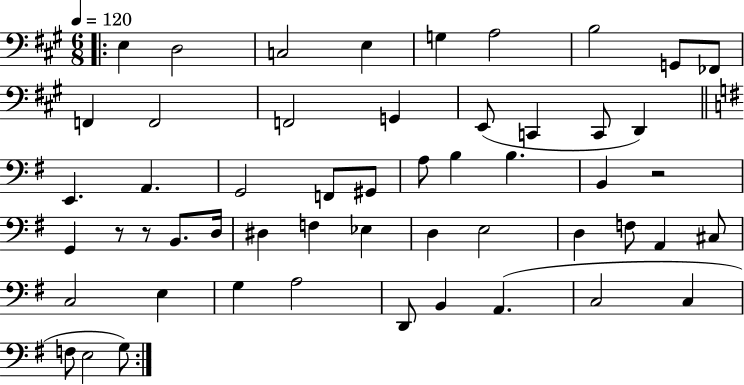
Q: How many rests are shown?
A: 3